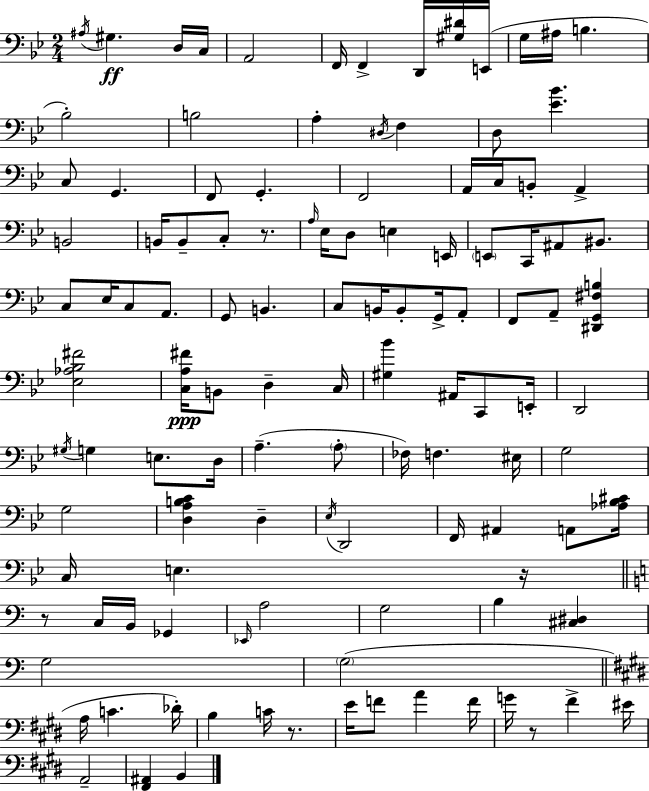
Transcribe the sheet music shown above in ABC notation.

X:1
T:
M:2/4
L:1/8
K:Bb clef=bass
{/^A,/2} !ff!^G,3 D,/2 C,/2 | A,,4 | F,,/2 !accent!F,,2 D,,/2 [^G,^D]/2 (=E,,/2 | G,/2 ^A,/2 =B,3 |
.B,4) | =B,4 | .A,2 {/^D,/2} F,2 | D, [EB]3 |
C, G,,3 | F,, .G,,3 | F,,4 | A,,/2 C,/2 .=B,, !accent!A,,2 |
=B,,4 | =B,,/2 !tenuto!=B,, .C, z3/2 | {A,/2} E,/2 D, =E,2 =E,,/2 | =E,, C,,/2 ^A,, ^B,,3/2 |
C, E,/2 C, A,,3/2 | G,, =B,,3 | C, =B,,/2 .=B,, !accent!G,,/2 .A,, | F,, !tenuto!A,, [^D,,G,,^F,=B,]2 |
[E,_A,B,^F]4 | !ppp![C,A,^F]/2 =B,, !tenuto!D,2 C,/2 | [^G,B]2 ^A,,/2 C,, .=E,,/2 | D,,4 |
{/^G,/2} =G,2 =E,3/2 D,/2 | (!tenuto!A,3 .A, | _F,/2) =F,3 ^E,/2 | G,4 |
G,4 | [D,A,=B,C]2 !tenuto!D,2 | {/E,/2} D,,4 | F,,/2 ^A,,2 =A,, [_A,B,^C]/2 |
C,/2 =E,3 z/2 ||
K:C clef=bass
z C,/2 B,,/2 _G,,2 | {_E,,/2} A,4 | G,4 | B,2 [^C,^D,]2 |
G,4 | (G,4 ||
K:E clef=bass
A,/2 =C3 ._D/2) | B,2 =C/2 z3/2 | E/2 =F A2 =F/2 | =G/2 z !accent!F2 ^E/2 |
!tenuto!A,,4 | [F,,^A,,]2 B,,2 |]